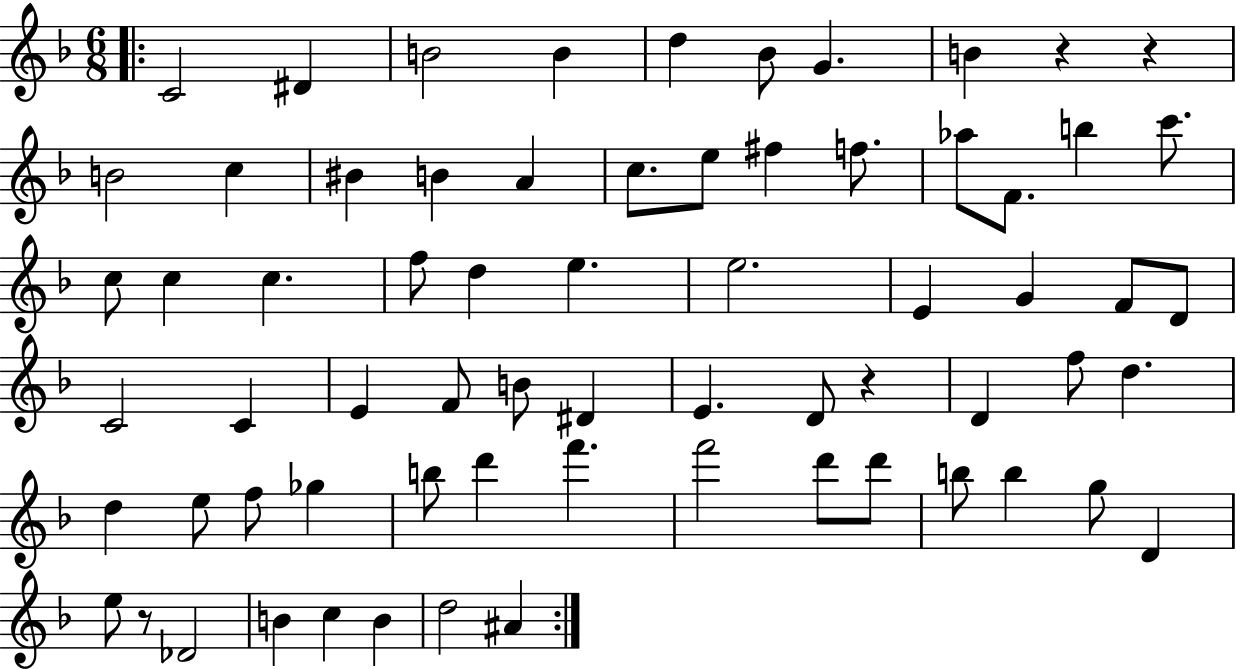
X:1
T:
M:6/8
L:1/8
K:F
|: C4 ^D2 | =B4 =B2 | d2 B G3 | =B2 z2 z2 |
=B4 c2 | ^B2 =B2 A2 | c3/2 e ^f2 =f3/2 | _a F3/2 =b2 c'3/2 |
c c2 c3 | f d2 e3 | e6 | E2 G2 F D |
C4 C2 | E2 F =B ^D2 | E3 D z2 | D2 f d3 |
d2 e f _g2 | =b d'2 f'3 | f'4 d' d' | =b =b2 g D2 |
e z _D4 | =B2 c2 =B2 | d4 ^A2 :|